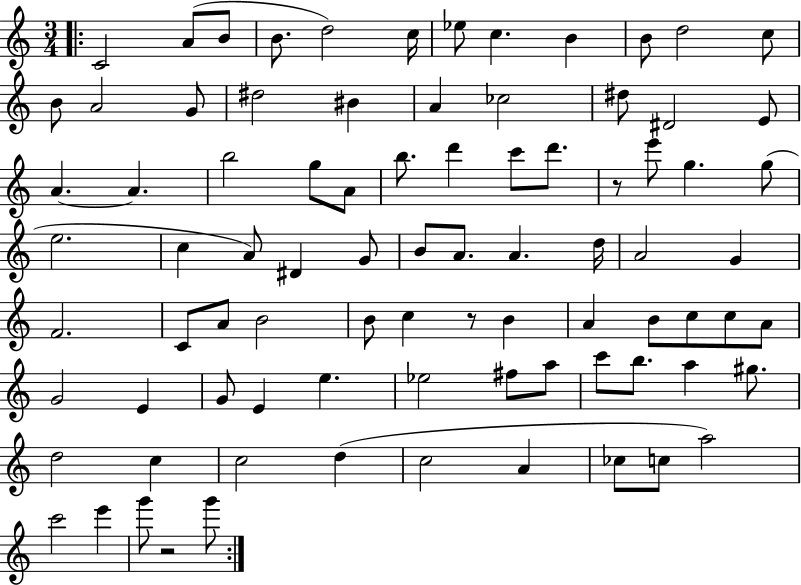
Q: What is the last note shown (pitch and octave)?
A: G6